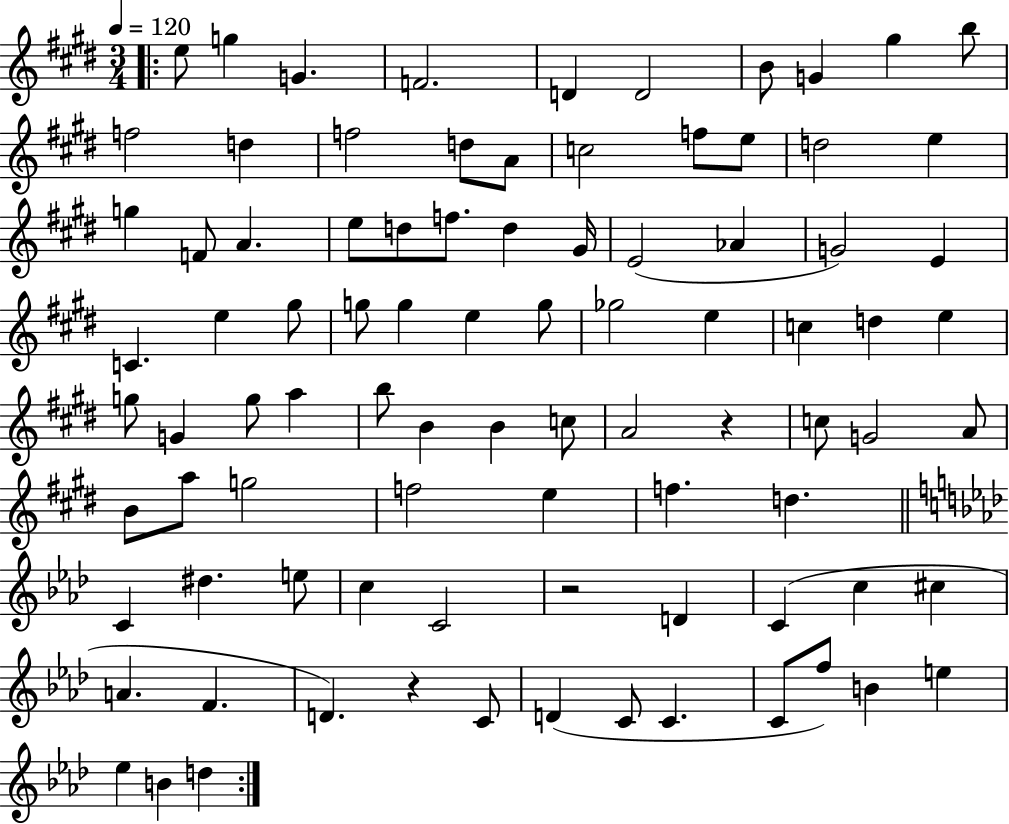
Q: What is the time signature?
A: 3/4